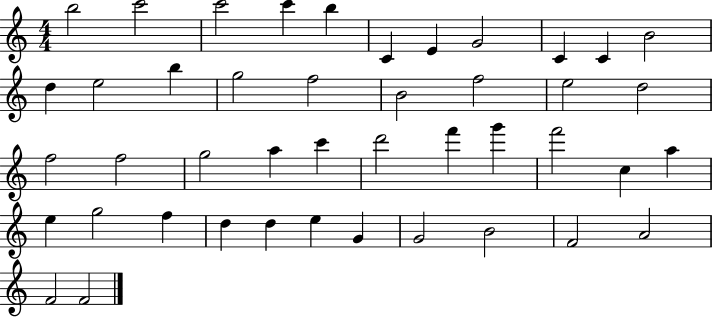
{
  \clef treble
  \numericTimeSignature
  \time 4/4
  \key c \major
  b''2 c'''2 | c'''2 c'''4 b''4 | c'4 e'4 g'2 | c'4 c'4 b'2 | \break d''4 e''2 b''4 | g''2 f''2 | b'2 f''2 | e''2 d''2 | \break f''2 f''2 | g''2 a''4 c'''4 | d'''2 f'''4 g'''4 | f'''2 c''4 a''4 | \break e''4 g''2 f''4 | d''4 d''4 e''4 g'4 | g'2 b'2 | f'2 a'2 | \break f'2 f'2 | \bar "|."
}